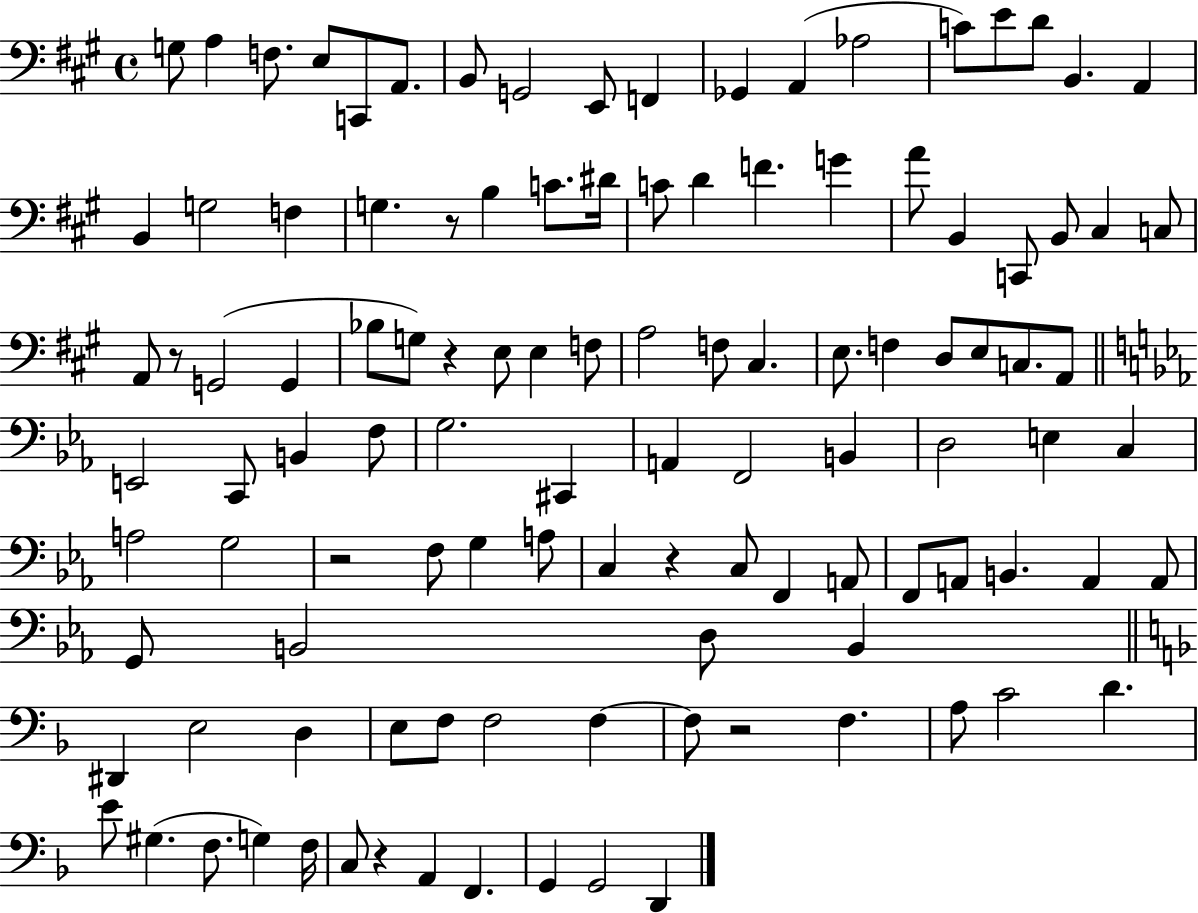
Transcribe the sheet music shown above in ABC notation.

X:1
T:
M:C
L:1/8
K:A clef=bass
=G, A,2 =F,3/2 E, =C,, A,,3/2 | B,, =G,,4 E,, =F,,2 | _G,,2 (A,,2 _A,4 | =C) E D B,,3 A,,2 |
B,,2 =G,4 =F,2 | =G,3 z B,2 =C3/2 ^D/2 | =C D2 =F3 =G2 | A B,,2 =C,, B,, ^C,2 =C, |
A,, z (=G,,4 =G,,2 | _B, =G,) z2 E, E,2 =F, | A,4 =F, C,3 | E,3/2 =F,2 D, E, =C,3/2 A,, ||
K:Eb clef=bass
=E,,4 C,, =B,,2 F, | G,6 ^C,,2 | =A,,2 F,,4 =B,,2 | D,4 =E,2 C,2 |
=A,4 G,4 | z4 F, G,2 =A, | C,2 z2 C, F,,2 =A,, | F,, =A,, =B,,3 =A,,2 =A,, |
G,, =B,,4 D, =B,,2 ||
K:F clef=bass
^D,,2 E,4 =D,2 | E, F, F,4 F,2- | F, z4 F,3 | A, C4 D3 |
E (^G,3 F,3/2 =G,2) F,/2 | C, z2 A,,2 F,,3 | G,,2 G,,4 D,,2 |]